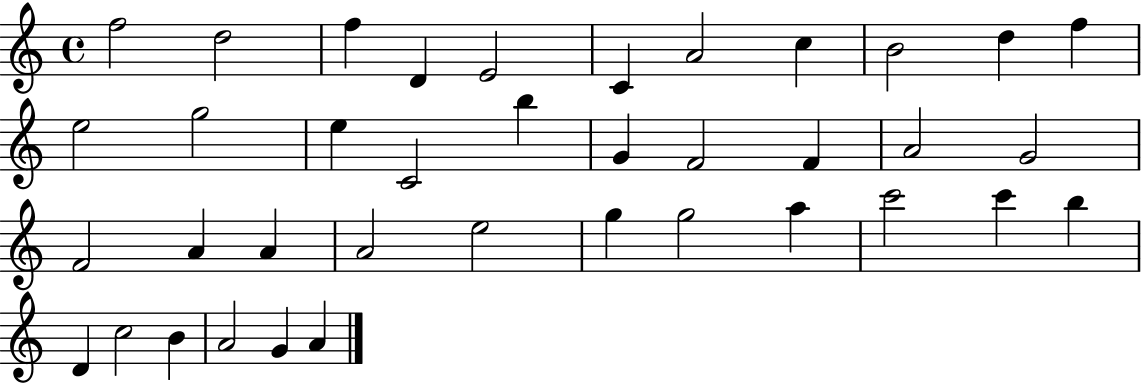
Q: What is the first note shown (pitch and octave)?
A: F5